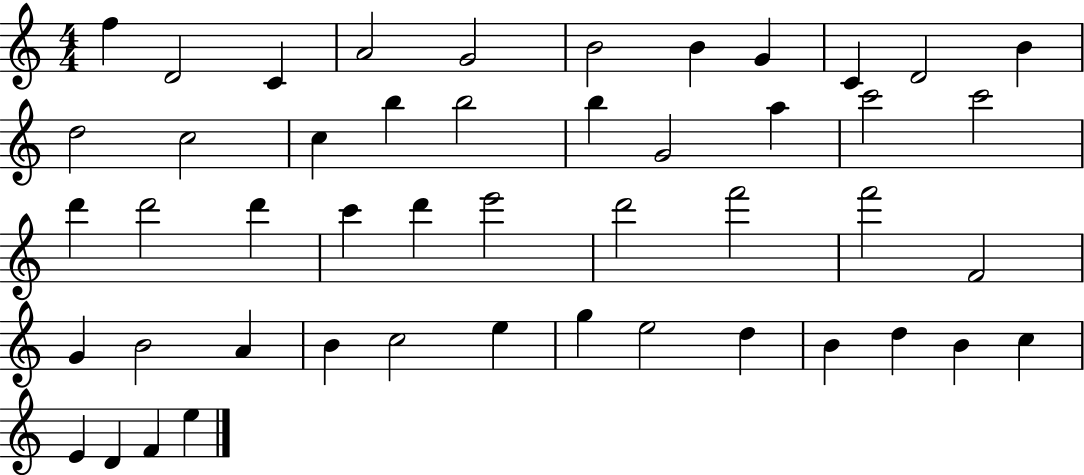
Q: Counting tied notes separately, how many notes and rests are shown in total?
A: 48